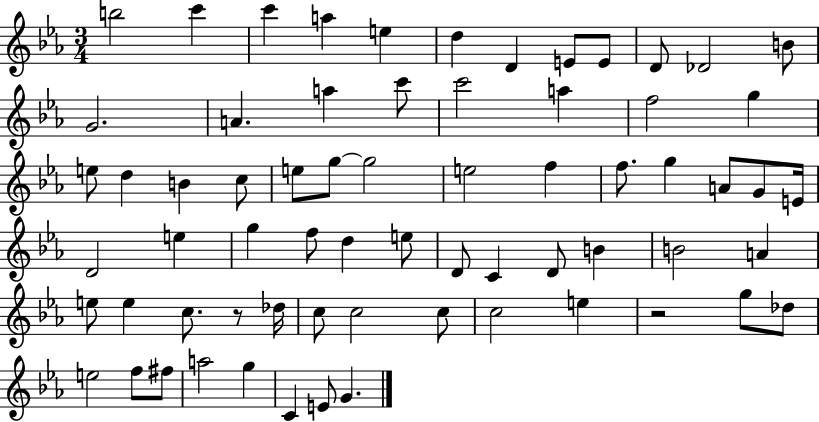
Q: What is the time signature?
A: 3/4